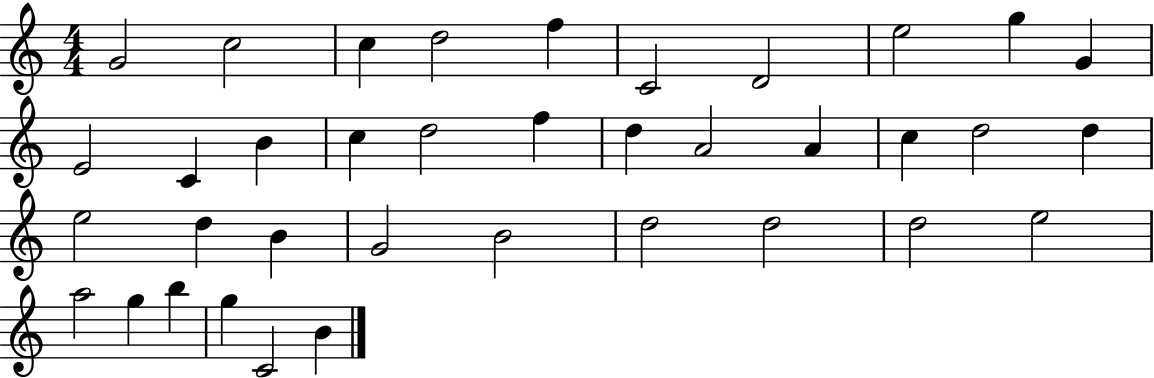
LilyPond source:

{
  \clef treble
  \numericTimeSignature
  \time 4/4
  \key c \major
  g'2 c''2 | c''4 d''2 f''4 | c'2 d'2 | e''2 g''4 g'4 | \break e'2 c'4 b'4 | c''4 d''2 f''4 | d''4 a'2 a'4 | c''4 d''2 d''4 | \break e''2 d''4 b'4 | g'2 b'2 | d''2 d''2 | d''2 e''2 | \break a''2 g''4 b''4 | g''4 c'2 b'4 | \bar "|."
}